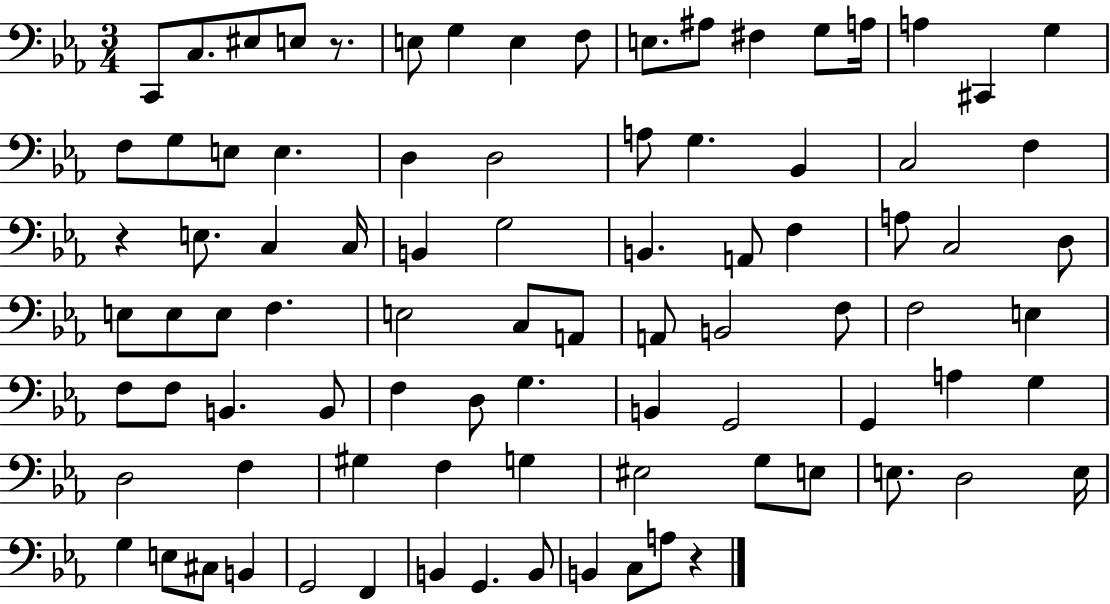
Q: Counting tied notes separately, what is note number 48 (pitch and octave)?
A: F3